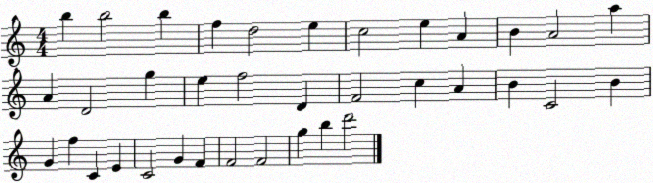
X:1
T:
M:4/4
L:1/8
K:C
b2 b4 b2 | f2 d4 e2 | c4 e2 A2 | B2 A4 a2 |
A2 D4 g2 | e2 f4 D2 | F4 c2 A2 | B2 C4 B2 |
G2 f2 C2 E2 | C4 G2 F2 | F4 F4 | g2 b2 d'4 |]